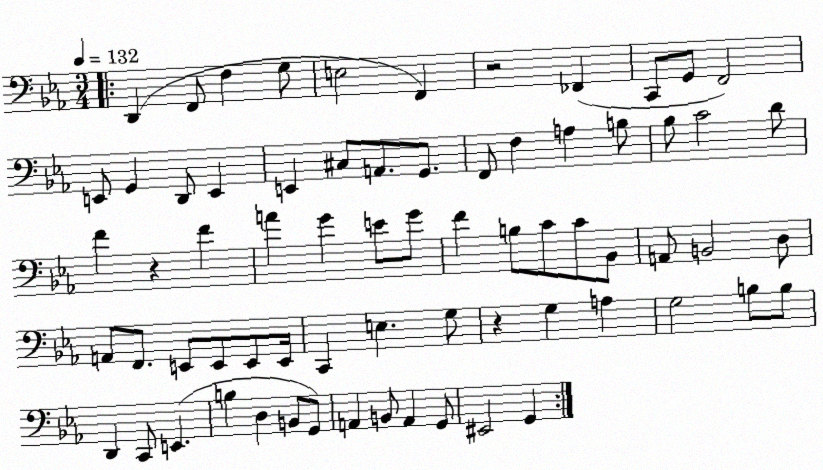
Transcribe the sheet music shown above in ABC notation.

X:1
T:
M:3/4
L:1/8
Q:1/4=132
K:Eb clef=bass
|: (D,,2 F,, F,2 G, | =E,4 F,,2) | z4 (_F,,2 | C,, G,, F,,4) |
=E,, G,,2 D,, =E,,2 | =E,,2 ^C, =A,,3/2 G,,3/2 | F,, F,2 =A,2 =B, | B, C4 D |
F2 z2 F2 | =A2 G2 =E G | F2 =B, C C _B,, | =A,, =B,,4 D, |
=A,, F,,3/2 =E,, =E,, =E,, =E,,/2 | C,,2 =E,3 G, | z2 G,2 =A,2 | G,4 =B, =B, |
D,,2 C,, (=E,,3 | =B,2 D,2 =B,, G,,) | =A,,2 =B,, =A,,2 G,, | ^E,,4 G,,2 :|